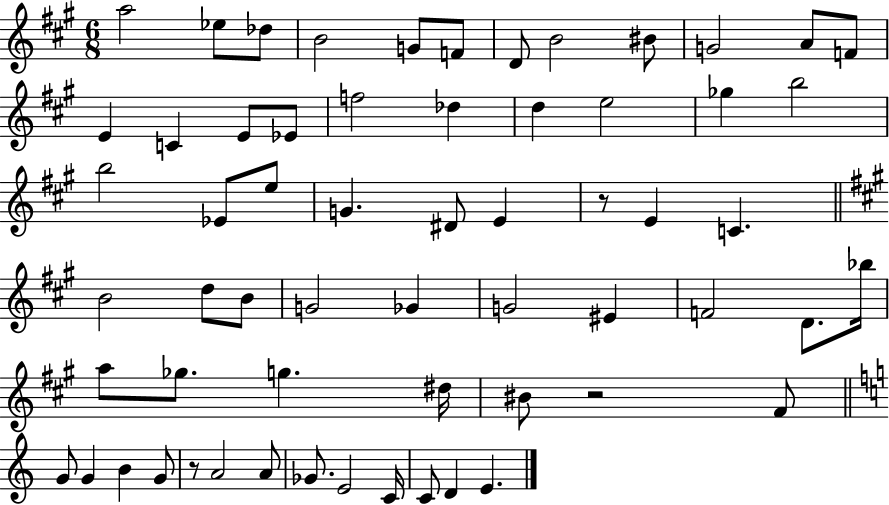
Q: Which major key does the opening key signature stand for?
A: A major